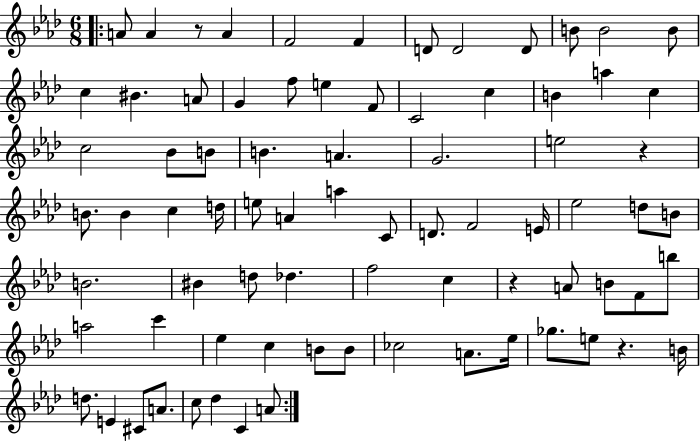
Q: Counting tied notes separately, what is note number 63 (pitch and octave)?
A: Eb5